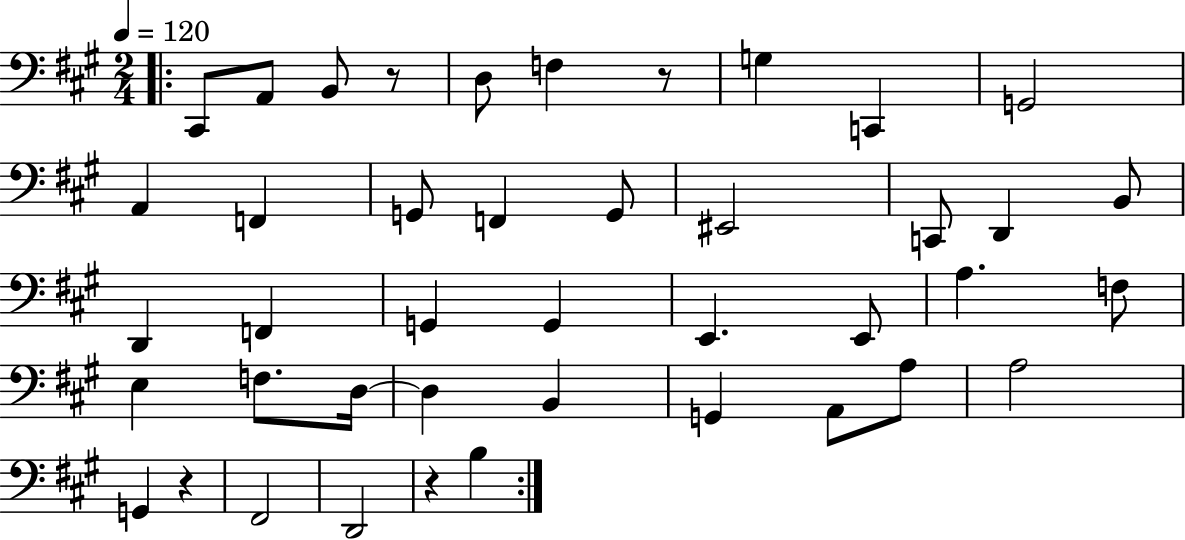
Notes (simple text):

C#2/e A2/e B2/e R/e D3/e F3/q R/e G3/q C2/q G2/h A2/q F2/q G2/e F2/q G2/e E#2/h C2/e D2/q B2/e D2/q F2/q G2/q G2/q E2/q. E2/e A3/q. F3/e E3/q F3/e. D3/s D3/q B2/q G2/q A2/e A3/e A3/h G2/q R/q F#2/h D2/h R/q B3/q